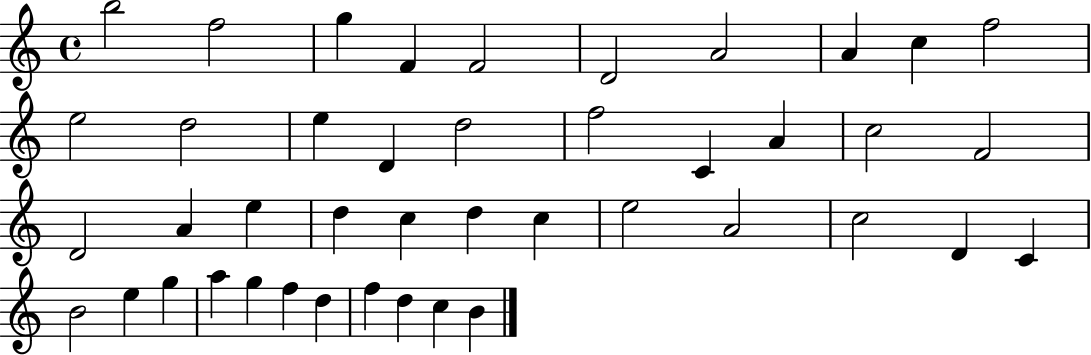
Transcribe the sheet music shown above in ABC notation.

X:1
T:
M:C
L:1/8
K:C
b4 f4 | g2 F2 F4 | D4 A4 | A2 c2 f4 |
e4 d4 | e2 D2 d4 | f4 C2 A2 | c4 F4 |
D4 A2 e2 | d2 c2 d2 c2 | e4 A4 | c4 D2 C2 |
B4 e2 g2 | a2 g2 f2 d2 | f2 d2 c2 B2 |]